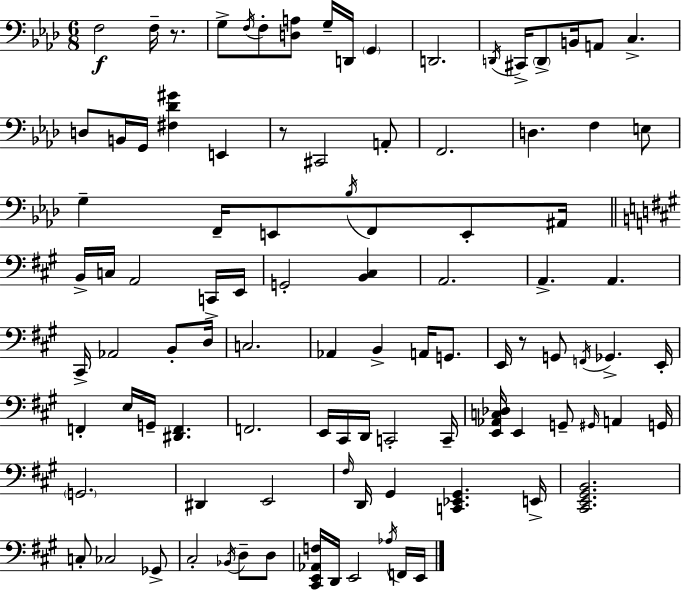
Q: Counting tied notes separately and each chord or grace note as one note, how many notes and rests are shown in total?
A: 99